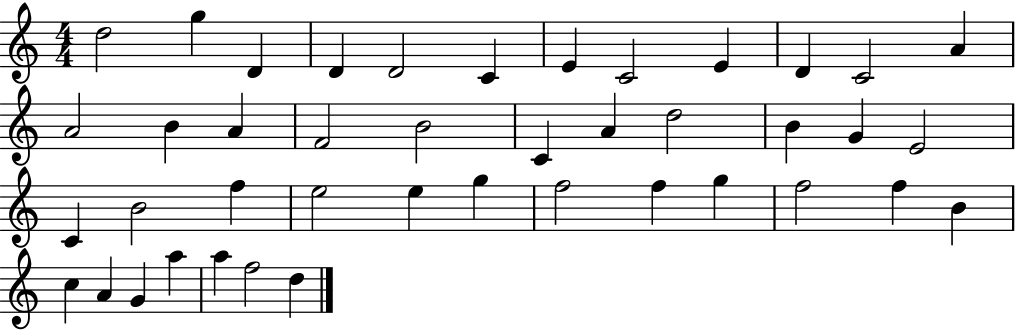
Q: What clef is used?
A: treble